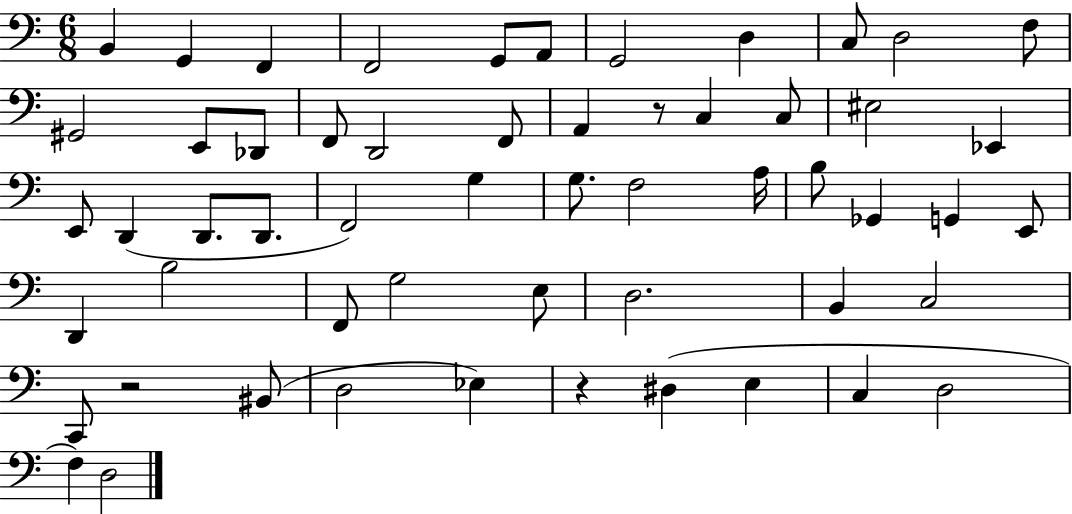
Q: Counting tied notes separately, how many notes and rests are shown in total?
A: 56